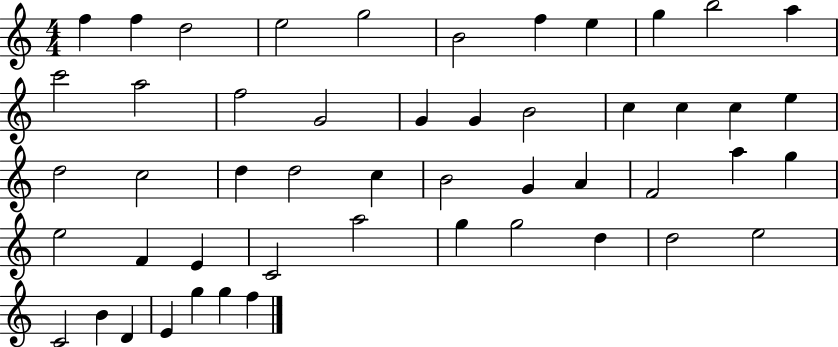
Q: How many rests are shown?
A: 0